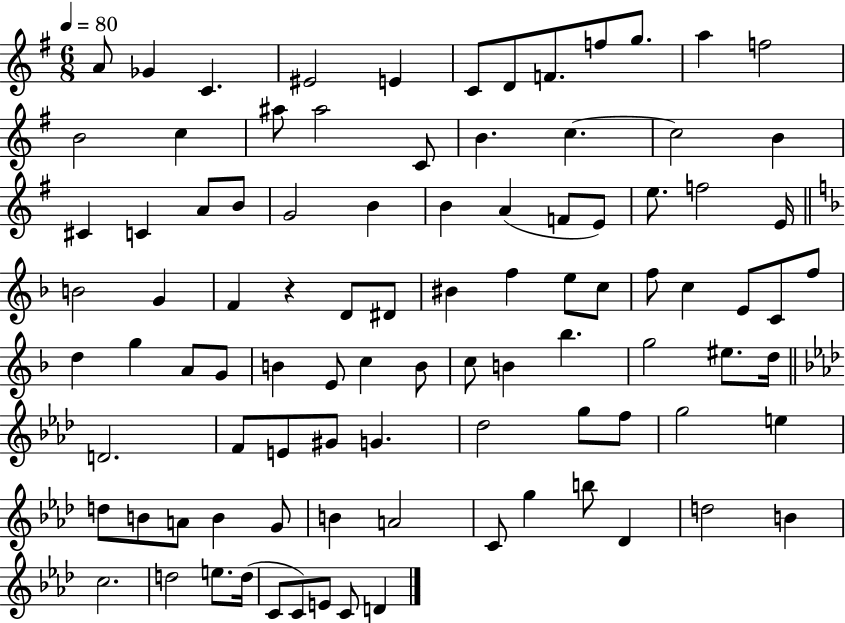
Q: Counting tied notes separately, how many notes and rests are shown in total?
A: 95